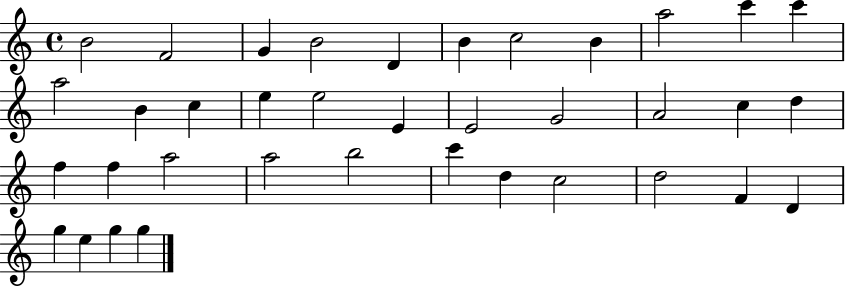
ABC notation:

X:1
T:
M:C
L:1/8
K:C
B4 F4 | G2 B4 D2 | B2 c4 B2 | a4 c'2 c'2 |
a4 B2 c2 | e2 e4 E2 | E4 G4 | A4 c2 d2 |
f2 f2 a4 | a4 b4 | c'2 d2 c4 | d4 F2 D2 |
g2 e2 g2 g2 |]